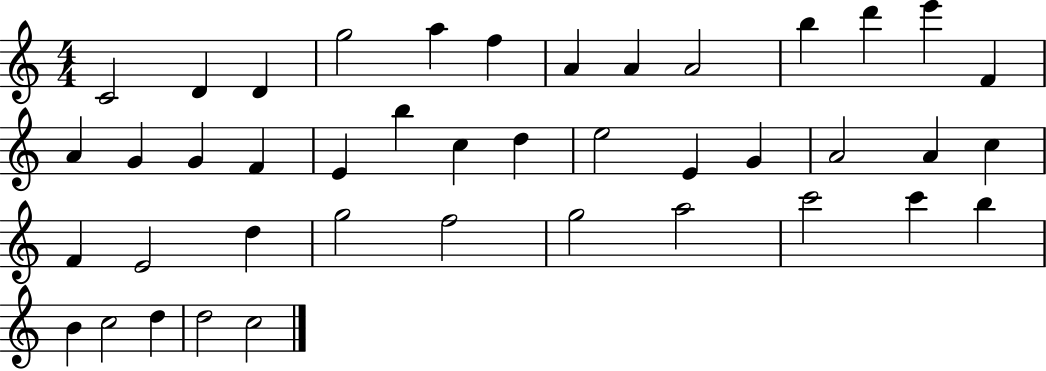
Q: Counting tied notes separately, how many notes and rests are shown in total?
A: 42